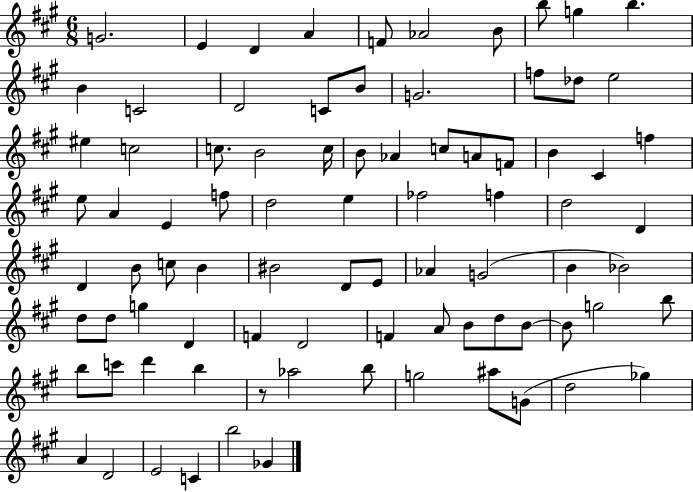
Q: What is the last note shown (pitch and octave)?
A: Gb4